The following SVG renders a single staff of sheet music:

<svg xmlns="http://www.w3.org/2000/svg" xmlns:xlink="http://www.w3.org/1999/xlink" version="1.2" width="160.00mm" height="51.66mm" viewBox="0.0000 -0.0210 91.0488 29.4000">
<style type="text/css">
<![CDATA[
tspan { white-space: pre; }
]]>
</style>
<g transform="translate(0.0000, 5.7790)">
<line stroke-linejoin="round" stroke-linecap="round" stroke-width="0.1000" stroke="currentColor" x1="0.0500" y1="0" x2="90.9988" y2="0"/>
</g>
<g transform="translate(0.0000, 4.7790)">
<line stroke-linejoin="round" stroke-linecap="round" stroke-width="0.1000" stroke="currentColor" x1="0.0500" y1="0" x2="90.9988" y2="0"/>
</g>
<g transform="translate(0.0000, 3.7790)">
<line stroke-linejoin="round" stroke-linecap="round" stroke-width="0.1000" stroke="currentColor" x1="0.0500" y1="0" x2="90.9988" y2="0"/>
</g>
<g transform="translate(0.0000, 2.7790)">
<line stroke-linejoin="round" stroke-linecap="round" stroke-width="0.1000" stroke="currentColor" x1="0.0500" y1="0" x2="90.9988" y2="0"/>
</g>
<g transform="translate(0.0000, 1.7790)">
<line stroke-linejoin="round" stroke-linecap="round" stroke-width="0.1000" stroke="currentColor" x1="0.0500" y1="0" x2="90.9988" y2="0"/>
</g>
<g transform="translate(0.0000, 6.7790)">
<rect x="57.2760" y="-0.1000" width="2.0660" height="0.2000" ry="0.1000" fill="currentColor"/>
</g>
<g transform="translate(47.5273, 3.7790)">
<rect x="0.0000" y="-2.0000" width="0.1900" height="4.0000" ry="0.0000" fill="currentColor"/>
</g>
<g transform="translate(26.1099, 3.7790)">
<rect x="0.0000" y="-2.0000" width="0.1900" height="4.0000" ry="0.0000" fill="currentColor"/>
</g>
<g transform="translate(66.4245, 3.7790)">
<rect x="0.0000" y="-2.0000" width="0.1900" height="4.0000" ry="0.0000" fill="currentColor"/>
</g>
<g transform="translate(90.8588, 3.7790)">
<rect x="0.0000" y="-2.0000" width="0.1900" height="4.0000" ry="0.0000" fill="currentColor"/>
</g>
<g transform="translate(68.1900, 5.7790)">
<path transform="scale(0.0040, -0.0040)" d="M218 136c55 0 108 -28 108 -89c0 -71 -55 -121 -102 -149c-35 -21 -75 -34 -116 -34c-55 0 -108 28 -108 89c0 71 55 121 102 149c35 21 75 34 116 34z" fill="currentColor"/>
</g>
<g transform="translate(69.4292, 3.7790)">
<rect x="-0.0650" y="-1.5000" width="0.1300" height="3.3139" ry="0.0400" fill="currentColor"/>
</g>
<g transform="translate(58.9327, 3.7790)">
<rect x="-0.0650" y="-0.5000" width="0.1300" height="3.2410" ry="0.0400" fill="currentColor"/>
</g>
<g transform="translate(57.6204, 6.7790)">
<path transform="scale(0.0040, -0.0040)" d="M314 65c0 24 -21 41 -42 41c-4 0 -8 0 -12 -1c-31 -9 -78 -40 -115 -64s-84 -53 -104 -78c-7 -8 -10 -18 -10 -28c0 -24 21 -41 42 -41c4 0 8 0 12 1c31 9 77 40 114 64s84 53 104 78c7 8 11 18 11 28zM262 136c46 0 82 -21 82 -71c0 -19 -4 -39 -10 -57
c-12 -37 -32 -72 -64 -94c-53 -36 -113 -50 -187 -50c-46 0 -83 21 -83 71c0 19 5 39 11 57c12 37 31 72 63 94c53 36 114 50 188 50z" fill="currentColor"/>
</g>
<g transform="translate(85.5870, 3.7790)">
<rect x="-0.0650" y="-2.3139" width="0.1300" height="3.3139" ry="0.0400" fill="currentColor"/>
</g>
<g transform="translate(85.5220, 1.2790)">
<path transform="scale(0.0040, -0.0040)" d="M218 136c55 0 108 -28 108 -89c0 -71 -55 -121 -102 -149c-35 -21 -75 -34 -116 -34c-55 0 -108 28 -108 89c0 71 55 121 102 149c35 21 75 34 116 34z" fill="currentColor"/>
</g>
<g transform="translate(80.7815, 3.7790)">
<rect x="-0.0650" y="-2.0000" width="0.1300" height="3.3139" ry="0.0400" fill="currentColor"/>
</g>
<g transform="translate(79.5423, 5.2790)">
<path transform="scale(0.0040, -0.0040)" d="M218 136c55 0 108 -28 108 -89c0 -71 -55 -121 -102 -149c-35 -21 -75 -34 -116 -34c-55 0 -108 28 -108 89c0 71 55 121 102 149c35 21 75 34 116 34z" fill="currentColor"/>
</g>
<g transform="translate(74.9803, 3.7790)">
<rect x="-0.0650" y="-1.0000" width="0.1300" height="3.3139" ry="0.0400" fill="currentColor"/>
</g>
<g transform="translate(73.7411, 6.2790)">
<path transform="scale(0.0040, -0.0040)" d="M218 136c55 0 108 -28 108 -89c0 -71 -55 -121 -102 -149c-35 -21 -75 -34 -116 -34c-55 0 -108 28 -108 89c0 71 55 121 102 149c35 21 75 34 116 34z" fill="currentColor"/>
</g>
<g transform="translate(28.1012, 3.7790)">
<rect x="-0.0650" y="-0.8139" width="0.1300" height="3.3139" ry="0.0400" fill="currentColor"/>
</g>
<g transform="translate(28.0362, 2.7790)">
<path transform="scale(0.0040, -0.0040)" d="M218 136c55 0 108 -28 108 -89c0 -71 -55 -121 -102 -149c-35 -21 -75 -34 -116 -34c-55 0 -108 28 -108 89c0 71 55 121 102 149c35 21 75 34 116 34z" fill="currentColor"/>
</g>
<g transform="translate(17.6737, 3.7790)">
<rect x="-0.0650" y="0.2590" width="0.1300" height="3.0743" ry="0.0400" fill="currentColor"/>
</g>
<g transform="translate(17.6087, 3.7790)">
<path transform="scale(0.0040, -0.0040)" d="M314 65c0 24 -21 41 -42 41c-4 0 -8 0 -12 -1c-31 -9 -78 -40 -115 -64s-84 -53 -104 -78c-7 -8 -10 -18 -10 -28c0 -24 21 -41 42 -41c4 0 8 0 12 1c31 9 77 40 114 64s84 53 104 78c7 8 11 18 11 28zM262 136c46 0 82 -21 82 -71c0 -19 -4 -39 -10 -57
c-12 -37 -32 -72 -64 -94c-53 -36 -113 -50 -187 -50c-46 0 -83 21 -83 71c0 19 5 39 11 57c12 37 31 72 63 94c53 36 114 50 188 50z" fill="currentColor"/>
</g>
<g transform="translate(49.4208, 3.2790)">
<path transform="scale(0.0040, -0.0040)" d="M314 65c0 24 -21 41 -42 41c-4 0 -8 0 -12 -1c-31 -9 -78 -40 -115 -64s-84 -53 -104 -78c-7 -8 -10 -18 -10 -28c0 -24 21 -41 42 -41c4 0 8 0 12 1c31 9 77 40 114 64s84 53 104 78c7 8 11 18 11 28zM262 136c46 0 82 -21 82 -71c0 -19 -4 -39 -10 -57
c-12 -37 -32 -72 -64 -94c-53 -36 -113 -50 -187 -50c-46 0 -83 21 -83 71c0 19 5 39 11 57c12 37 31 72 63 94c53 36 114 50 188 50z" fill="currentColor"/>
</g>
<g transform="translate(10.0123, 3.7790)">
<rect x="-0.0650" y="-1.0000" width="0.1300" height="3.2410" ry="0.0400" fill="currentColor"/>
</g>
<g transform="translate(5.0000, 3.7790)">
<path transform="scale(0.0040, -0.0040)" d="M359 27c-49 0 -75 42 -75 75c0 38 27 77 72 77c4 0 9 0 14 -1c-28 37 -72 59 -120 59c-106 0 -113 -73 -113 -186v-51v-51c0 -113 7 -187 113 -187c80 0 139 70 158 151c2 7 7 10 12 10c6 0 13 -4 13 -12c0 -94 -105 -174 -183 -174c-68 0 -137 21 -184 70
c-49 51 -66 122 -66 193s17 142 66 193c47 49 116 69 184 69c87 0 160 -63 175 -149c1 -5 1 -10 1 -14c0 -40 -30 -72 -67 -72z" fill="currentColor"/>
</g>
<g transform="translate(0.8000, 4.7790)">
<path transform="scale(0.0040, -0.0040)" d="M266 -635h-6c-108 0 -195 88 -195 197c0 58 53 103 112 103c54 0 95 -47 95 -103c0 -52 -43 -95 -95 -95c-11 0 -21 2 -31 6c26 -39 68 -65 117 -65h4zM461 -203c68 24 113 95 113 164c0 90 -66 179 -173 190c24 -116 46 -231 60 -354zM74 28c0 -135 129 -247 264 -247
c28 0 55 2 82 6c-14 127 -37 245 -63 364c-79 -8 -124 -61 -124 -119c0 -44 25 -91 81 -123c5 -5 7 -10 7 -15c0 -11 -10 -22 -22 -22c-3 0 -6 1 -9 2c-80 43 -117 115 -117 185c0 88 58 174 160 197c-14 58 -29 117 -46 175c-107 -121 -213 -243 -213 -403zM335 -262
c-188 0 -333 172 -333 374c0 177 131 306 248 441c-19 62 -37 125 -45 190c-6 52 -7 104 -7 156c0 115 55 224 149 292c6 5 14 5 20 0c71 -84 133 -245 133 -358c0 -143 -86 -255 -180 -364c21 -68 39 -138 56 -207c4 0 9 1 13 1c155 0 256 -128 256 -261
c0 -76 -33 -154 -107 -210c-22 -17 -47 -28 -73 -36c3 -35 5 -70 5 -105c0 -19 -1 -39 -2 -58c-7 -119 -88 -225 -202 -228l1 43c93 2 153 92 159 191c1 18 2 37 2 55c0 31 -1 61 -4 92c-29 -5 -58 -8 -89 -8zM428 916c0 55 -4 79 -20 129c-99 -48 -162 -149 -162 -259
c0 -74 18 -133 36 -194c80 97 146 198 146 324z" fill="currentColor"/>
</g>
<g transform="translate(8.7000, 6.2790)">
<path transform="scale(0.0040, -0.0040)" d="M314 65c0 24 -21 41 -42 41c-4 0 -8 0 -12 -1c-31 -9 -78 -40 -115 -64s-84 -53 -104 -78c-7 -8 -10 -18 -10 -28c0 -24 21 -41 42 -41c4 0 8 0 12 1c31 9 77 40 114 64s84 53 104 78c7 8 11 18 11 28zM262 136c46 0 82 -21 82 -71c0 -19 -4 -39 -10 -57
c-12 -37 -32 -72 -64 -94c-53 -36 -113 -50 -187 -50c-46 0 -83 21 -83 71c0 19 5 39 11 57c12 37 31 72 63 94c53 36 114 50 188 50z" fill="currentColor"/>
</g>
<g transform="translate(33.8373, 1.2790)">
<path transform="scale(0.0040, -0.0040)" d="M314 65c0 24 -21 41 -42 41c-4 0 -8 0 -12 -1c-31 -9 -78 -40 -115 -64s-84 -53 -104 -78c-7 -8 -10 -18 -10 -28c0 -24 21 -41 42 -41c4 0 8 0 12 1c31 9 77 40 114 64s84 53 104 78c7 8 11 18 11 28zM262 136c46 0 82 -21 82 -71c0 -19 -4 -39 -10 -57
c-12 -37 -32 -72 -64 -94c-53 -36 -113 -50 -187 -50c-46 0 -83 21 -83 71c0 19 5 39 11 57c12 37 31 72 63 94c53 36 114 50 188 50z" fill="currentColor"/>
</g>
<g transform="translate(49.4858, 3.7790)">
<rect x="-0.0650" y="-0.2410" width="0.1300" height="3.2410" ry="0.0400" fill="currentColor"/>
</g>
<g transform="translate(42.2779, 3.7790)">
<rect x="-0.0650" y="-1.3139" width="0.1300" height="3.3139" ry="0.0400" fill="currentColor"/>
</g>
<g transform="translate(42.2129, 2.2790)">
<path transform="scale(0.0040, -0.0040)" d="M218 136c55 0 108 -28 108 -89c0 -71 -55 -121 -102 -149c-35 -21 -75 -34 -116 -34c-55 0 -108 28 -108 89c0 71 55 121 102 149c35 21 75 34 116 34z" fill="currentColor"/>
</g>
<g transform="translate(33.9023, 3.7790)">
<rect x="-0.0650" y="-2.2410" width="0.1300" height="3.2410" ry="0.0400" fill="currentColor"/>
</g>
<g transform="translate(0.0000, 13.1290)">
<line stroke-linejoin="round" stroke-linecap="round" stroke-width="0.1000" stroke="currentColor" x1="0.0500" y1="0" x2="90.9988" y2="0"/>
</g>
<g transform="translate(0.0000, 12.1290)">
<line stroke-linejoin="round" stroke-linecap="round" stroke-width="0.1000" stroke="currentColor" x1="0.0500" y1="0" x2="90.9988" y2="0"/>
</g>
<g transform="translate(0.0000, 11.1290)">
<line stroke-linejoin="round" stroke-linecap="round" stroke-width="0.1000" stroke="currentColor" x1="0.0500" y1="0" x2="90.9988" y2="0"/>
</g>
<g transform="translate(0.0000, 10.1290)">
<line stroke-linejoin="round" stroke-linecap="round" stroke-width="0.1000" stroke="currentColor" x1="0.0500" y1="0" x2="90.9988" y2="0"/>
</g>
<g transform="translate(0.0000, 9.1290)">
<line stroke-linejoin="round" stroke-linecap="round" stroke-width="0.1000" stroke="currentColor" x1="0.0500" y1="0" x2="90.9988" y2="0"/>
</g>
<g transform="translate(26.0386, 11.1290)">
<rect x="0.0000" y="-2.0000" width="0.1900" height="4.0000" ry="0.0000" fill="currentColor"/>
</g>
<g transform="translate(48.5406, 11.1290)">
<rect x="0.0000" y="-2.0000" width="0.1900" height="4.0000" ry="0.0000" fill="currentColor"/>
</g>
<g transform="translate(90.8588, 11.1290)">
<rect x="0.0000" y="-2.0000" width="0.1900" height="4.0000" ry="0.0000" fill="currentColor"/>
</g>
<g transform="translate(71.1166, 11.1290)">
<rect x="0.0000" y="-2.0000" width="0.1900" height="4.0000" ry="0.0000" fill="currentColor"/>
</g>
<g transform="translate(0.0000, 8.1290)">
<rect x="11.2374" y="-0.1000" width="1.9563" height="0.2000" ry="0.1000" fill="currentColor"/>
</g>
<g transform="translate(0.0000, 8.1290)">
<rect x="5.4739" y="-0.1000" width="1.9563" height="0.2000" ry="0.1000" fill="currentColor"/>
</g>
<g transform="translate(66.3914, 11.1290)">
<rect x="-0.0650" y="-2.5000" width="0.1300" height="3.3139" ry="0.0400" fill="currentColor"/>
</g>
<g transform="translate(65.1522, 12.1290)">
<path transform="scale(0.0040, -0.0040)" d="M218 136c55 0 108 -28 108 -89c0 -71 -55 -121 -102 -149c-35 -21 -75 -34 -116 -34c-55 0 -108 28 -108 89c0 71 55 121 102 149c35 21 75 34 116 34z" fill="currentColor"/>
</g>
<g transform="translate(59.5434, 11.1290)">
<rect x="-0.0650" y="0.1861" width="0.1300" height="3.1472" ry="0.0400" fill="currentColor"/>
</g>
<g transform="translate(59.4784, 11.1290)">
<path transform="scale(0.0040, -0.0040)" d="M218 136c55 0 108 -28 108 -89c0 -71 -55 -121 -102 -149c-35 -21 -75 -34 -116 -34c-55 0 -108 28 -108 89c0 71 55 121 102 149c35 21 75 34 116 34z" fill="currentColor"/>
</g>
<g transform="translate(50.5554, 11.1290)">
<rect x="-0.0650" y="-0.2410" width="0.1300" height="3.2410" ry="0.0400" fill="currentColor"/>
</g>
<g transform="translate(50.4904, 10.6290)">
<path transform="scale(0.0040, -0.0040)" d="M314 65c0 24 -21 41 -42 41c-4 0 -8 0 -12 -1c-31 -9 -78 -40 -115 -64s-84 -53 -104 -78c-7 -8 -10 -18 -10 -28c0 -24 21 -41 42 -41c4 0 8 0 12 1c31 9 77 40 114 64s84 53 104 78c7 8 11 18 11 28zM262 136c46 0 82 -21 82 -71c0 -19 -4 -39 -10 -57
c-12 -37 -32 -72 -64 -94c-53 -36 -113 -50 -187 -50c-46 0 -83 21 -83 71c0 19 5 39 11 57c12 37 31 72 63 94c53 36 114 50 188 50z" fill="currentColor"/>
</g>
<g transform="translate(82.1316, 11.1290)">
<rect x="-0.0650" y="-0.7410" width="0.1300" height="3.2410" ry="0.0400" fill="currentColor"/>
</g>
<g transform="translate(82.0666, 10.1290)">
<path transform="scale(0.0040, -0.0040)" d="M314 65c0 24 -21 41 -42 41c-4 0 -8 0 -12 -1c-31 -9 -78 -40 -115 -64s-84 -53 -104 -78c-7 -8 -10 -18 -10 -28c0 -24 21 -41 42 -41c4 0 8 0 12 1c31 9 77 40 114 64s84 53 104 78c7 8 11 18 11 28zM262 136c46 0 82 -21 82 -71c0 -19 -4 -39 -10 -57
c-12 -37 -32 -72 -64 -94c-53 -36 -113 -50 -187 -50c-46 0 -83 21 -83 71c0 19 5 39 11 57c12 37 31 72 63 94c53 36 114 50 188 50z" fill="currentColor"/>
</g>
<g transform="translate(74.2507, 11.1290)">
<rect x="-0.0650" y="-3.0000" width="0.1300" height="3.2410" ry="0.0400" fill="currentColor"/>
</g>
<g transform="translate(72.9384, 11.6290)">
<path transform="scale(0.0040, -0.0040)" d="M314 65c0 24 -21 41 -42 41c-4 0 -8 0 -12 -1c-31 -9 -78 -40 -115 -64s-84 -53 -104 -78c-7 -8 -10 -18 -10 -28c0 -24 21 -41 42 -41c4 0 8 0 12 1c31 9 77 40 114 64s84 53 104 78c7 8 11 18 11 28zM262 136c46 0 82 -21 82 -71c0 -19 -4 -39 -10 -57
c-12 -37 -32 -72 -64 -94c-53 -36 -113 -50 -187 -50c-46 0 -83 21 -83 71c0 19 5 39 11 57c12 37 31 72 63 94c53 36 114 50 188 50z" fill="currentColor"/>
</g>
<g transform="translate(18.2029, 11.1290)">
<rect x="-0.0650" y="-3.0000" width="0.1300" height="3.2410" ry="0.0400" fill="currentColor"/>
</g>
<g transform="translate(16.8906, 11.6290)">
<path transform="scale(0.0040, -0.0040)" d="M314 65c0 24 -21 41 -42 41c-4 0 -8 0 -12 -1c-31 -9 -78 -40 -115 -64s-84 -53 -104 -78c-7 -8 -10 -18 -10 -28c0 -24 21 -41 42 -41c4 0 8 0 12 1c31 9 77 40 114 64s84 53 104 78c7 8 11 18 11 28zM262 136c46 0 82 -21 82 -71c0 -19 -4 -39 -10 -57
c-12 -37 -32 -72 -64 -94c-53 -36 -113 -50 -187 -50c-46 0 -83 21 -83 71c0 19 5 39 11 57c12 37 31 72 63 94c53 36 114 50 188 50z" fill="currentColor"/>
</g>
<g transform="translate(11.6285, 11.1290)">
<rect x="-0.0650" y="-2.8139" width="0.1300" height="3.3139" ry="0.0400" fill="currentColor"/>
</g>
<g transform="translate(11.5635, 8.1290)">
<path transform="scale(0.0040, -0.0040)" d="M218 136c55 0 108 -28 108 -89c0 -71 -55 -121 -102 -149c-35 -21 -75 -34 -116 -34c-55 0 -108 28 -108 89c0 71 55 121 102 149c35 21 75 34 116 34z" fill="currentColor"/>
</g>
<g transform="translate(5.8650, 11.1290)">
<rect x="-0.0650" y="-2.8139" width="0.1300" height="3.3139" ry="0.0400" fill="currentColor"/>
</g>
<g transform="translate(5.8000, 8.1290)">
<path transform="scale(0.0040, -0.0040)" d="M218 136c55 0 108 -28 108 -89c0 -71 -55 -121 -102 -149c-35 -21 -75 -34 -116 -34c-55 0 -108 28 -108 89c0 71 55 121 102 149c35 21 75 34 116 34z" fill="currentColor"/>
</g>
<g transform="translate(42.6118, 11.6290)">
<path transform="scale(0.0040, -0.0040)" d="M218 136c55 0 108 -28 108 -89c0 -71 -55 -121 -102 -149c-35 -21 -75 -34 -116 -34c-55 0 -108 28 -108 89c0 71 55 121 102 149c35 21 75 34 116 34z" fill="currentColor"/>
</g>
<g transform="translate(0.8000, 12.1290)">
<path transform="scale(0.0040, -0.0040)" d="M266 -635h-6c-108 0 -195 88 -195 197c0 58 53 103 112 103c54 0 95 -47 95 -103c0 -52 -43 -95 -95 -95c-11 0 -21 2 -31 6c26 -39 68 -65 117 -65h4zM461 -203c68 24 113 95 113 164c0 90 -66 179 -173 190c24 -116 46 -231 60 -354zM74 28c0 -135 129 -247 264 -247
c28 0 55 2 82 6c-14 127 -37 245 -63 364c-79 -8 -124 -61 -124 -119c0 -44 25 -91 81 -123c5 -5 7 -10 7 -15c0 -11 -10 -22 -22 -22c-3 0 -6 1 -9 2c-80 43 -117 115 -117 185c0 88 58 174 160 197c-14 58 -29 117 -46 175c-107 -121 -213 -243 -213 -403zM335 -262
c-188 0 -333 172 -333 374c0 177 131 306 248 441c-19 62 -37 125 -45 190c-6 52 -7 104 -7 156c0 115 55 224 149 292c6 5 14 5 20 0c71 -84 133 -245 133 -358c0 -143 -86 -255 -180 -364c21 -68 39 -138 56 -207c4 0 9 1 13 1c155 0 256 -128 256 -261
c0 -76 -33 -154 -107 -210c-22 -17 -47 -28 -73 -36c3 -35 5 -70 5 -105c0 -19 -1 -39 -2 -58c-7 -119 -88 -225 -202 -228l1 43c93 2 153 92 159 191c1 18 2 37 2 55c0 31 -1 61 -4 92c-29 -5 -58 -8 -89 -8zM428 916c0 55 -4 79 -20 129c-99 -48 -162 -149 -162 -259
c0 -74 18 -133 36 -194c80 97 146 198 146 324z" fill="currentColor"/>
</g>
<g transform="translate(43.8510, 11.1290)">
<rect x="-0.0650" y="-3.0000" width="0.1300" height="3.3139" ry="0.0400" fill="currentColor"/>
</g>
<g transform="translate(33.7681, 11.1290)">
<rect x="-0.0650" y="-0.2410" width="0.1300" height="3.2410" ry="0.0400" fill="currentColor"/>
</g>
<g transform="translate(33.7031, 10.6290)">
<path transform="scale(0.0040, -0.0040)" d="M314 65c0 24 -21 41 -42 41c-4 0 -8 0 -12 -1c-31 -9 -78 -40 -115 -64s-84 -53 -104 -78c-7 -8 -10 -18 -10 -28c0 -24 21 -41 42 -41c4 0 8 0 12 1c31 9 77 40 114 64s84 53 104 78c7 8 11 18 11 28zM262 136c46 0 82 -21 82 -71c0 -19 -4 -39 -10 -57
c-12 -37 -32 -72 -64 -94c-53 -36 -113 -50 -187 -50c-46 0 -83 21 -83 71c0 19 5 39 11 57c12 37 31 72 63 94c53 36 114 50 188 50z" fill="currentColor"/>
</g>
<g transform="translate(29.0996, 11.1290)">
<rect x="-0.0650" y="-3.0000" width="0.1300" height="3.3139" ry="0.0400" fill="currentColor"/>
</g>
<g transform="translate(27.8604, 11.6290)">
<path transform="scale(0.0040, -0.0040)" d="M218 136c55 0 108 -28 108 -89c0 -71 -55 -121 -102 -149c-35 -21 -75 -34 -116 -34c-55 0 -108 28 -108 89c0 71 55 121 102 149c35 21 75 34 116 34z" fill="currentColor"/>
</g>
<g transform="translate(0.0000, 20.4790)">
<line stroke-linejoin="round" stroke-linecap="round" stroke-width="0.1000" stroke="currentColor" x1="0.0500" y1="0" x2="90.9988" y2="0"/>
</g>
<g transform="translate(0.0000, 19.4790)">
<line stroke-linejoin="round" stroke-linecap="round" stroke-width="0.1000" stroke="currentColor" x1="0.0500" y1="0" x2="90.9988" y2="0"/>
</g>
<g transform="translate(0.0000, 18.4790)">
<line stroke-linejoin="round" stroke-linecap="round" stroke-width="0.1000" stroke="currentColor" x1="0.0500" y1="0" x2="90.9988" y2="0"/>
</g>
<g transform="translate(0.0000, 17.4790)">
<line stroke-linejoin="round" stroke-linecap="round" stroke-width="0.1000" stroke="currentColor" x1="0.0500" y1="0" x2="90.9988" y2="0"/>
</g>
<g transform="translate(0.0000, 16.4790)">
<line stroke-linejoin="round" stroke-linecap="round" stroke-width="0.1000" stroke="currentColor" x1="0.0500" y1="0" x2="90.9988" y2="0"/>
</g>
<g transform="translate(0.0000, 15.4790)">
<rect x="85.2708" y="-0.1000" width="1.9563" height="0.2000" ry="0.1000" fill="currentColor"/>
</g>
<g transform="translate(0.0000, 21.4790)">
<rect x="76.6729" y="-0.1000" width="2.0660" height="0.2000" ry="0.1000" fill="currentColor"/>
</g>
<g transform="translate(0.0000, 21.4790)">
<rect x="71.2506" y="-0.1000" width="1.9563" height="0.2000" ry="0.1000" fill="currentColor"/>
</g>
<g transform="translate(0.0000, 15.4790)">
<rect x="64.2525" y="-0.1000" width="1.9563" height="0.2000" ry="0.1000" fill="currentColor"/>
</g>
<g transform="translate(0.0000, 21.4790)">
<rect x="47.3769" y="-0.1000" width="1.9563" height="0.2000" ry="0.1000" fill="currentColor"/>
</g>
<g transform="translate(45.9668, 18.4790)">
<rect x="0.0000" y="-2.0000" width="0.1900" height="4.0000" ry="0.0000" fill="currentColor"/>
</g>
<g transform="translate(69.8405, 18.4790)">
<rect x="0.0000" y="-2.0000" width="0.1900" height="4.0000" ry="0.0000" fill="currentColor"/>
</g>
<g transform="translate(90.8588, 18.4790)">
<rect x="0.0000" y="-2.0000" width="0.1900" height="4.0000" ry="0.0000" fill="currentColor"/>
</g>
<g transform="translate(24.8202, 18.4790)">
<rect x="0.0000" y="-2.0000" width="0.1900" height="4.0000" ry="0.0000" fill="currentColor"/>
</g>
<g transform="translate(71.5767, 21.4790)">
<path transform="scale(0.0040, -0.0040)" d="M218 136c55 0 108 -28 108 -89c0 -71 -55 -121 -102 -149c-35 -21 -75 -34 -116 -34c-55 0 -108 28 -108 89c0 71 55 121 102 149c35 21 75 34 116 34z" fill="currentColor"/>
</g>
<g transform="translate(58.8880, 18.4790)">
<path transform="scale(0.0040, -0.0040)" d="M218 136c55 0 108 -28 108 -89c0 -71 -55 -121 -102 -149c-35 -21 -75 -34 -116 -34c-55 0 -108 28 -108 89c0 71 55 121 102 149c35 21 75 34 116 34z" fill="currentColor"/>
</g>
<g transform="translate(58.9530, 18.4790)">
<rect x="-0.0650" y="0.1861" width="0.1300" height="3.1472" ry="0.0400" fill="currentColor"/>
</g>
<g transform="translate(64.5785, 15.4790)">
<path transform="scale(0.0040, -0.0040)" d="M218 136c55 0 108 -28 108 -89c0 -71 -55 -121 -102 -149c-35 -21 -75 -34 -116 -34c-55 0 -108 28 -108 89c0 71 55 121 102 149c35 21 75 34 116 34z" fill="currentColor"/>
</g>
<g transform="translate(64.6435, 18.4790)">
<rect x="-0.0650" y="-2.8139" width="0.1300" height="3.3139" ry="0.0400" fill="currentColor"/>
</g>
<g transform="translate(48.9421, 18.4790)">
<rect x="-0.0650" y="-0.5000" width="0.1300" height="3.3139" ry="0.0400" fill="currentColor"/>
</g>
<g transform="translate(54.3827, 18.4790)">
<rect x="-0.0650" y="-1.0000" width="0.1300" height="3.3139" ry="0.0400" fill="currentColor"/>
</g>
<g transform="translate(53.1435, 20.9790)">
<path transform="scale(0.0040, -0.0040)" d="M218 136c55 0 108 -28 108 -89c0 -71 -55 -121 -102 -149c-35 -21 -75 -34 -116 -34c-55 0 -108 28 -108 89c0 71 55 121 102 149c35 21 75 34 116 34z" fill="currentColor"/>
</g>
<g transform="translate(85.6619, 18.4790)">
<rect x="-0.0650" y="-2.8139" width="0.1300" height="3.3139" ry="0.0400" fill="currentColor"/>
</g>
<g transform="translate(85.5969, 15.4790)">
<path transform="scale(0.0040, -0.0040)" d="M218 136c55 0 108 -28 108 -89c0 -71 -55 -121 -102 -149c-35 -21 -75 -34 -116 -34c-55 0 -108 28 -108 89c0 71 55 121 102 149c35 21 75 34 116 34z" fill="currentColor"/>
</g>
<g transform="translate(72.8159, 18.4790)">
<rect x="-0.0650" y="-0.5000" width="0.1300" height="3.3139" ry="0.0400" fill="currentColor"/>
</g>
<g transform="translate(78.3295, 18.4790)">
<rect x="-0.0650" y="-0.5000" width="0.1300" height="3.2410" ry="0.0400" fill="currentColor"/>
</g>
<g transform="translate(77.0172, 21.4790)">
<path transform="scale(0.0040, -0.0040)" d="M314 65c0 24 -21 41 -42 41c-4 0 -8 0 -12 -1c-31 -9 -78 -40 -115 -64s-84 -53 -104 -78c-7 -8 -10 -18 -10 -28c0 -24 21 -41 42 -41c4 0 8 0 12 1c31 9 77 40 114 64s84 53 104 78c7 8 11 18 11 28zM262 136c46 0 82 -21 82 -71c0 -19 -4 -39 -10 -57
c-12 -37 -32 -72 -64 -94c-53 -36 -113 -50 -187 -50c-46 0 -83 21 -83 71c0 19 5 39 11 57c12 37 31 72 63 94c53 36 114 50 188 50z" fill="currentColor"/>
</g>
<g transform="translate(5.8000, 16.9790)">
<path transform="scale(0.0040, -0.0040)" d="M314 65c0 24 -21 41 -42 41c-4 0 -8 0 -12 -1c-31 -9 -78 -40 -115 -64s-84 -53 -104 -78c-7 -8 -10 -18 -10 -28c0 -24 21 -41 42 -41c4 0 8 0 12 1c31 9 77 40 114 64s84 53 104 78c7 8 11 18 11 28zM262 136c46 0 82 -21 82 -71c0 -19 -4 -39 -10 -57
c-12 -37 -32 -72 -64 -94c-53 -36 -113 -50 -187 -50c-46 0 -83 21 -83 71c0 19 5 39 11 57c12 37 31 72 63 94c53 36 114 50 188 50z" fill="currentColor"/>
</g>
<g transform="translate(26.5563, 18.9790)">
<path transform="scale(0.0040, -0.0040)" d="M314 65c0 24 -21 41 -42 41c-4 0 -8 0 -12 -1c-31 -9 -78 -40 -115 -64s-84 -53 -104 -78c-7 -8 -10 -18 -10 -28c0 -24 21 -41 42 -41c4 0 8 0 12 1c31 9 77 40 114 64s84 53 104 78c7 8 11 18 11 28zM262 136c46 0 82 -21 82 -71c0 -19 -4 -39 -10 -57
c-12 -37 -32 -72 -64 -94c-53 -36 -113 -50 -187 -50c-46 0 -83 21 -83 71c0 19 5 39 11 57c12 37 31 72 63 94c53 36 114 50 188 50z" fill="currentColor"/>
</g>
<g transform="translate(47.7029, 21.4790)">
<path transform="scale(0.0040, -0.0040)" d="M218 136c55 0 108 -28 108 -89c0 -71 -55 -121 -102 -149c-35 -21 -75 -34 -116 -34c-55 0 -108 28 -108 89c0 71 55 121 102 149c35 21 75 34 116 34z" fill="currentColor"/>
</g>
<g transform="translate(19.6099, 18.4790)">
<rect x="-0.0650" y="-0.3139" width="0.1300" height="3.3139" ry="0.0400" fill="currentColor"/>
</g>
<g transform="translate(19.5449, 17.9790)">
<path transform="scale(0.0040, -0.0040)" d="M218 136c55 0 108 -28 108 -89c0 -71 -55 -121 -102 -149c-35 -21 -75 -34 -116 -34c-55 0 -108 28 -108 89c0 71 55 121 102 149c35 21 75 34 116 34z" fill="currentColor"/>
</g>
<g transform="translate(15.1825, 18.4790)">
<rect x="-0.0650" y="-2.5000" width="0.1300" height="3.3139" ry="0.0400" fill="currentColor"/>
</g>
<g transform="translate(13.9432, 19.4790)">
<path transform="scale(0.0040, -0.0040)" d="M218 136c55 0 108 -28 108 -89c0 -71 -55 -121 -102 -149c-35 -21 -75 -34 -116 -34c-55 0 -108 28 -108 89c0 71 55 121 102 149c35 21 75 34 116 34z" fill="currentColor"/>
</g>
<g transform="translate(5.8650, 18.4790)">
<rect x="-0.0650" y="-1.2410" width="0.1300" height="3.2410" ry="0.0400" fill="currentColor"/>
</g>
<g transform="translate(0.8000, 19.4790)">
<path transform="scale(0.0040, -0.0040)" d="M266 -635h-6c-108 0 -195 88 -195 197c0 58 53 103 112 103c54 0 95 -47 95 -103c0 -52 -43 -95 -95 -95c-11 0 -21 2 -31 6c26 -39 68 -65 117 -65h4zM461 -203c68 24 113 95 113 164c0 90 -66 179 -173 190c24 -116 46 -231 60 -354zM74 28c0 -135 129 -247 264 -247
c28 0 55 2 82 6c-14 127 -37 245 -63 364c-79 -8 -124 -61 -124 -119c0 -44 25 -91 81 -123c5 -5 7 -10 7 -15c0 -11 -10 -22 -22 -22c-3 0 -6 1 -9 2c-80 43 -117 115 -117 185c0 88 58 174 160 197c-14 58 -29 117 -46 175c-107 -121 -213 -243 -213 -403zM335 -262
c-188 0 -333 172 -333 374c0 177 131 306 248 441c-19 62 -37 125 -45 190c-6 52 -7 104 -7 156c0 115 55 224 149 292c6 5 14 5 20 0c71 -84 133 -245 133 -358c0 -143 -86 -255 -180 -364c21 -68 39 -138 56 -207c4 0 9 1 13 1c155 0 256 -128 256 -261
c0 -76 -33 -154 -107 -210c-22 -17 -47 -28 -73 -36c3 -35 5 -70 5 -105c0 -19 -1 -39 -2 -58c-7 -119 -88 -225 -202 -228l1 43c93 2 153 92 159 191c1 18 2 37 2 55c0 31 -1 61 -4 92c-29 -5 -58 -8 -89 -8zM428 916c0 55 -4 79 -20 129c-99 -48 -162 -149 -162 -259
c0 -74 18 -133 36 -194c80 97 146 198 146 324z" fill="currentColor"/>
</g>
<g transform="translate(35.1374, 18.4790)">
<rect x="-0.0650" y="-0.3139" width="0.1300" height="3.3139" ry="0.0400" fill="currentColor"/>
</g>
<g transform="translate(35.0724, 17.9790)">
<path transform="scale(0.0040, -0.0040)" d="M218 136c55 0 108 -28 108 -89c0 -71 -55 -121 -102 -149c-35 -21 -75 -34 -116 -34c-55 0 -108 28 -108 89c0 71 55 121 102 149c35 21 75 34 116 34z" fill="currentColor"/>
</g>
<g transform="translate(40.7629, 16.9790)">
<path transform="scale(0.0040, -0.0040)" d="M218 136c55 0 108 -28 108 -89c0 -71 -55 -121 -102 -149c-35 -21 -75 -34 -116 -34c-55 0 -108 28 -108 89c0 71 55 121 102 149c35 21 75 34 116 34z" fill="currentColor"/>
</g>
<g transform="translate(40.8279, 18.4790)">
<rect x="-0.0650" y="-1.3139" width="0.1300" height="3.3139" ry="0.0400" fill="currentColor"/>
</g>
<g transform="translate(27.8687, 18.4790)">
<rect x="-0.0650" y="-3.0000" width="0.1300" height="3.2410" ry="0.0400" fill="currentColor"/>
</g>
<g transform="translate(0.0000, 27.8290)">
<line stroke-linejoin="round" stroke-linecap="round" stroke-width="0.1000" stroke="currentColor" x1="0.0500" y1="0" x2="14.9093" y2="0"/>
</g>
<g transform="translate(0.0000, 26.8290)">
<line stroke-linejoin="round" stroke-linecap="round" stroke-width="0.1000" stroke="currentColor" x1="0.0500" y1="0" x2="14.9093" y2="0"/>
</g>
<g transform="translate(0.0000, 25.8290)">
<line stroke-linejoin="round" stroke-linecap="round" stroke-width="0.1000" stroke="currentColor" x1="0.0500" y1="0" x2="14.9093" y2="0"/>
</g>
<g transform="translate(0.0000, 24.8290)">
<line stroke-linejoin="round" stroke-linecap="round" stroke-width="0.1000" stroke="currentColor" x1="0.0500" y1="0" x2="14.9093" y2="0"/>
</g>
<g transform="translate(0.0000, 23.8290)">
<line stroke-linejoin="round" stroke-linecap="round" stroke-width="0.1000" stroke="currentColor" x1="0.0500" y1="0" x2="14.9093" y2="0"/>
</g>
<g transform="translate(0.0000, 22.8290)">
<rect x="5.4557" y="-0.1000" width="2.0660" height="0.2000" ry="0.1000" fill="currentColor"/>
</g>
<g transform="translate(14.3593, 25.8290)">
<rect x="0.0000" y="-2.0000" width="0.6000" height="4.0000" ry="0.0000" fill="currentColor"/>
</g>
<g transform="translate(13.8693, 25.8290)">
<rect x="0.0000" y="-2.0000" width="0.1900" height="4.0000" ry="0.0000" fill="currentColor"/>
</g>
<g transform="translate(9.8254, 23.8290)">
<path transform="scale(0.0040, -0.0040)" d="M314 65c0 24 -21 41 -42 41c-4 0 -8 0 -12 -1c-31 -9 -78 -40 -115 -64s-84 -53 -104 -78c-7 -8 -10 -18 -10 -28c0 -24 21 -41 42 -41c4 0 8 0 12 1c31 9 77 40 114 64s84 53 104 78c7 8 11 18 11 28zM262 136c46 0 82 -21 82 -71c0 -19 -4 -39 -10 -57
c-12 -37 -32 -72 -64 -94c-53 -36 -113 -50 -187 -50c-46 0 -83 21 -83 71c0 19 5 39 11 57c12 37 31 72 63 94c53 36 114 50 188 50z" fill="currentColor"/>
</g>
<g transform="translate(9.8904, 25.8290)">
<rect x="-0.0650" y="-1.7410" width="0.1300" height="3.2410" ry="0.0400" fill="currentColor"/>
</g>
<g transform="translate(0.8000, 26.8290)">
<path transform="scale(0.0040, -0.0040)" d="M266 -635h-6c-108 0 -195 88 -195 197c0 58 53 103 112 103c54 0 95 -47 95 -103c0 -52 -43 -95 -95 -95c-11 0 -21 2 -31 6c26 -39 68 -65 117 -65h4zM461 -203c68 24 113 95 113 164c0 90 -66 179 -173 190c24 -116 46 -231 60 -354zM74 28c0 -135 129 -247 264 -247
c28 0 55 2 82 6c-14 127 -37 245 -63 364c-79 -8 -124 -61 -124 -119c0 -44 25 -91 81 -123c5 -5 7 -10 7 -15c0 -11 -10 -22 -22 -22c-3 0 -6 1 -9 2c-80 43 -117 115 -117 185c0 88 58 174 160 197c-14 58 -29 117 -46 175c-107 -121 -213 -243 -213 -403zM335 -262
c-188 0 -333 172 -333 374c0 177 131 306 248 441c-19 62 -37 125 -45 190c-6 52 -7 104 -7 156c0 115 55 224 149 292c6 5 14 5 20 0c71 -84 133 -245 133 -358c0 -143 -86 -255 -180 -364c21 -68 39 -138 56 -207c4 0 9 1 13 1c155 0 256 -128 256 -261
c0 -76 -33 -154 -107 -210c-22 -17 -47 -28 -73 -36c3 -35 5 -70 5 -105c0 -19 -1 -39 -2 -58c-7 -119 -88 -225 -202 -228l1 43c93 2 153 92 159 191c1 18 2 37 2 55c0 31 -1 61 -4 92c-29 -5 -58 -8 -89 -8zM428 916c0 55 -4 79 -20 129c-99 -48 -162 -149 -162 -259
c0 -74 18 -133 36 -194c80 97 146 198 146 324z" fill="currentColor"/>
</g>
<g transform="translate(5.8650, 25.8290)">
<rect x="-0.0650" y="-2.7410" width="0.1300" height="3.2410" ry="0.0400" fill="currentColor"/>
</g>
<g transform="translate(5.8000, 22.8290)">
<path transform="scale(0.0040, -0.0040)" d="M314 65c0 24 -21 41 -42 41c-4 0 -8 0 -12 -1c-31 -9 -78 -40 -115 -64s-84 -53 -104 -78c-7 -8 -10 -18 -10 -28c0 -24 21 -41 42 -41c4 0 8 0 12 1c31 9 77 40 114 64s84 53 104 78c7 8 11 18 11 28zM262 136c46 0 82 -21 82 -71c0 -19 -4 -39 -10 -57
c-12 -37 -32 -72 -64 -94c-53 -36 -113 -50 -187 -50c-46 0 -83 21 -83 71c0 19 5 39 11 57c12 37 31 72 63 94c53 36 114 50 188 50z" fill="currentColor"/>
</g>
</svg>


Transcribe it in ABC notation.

X:1
T:
M:C
L:1/8
K:C
D4 B4 | d2 g4 e2 | c4 C4 | E2 D2 F2 g2 |
a2 a2 A4 | A2 c4 A2 | c4 B2 G2 | A4 d4 |
e4 G2 c2 | A4 c2 e2 | C2 D2 B2 a2 | C2 C4 a2 |
a4 f4 |]